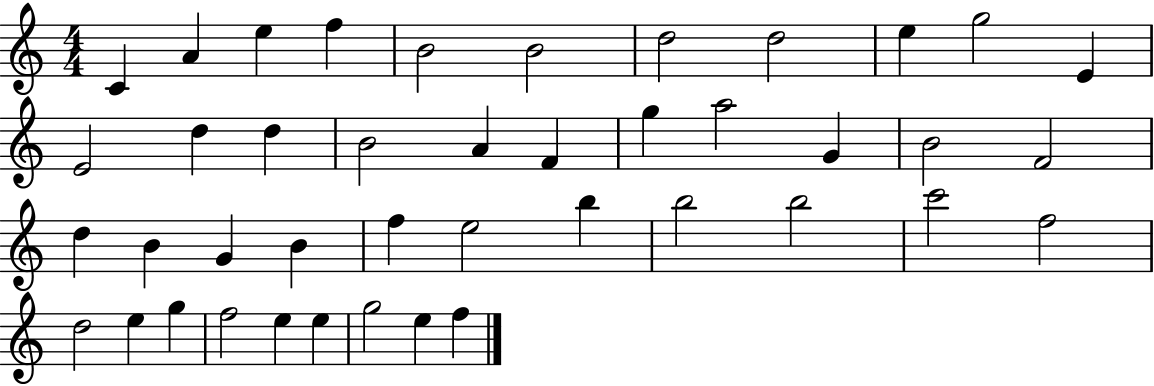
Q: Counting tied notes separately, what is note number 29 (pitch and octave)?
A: B5